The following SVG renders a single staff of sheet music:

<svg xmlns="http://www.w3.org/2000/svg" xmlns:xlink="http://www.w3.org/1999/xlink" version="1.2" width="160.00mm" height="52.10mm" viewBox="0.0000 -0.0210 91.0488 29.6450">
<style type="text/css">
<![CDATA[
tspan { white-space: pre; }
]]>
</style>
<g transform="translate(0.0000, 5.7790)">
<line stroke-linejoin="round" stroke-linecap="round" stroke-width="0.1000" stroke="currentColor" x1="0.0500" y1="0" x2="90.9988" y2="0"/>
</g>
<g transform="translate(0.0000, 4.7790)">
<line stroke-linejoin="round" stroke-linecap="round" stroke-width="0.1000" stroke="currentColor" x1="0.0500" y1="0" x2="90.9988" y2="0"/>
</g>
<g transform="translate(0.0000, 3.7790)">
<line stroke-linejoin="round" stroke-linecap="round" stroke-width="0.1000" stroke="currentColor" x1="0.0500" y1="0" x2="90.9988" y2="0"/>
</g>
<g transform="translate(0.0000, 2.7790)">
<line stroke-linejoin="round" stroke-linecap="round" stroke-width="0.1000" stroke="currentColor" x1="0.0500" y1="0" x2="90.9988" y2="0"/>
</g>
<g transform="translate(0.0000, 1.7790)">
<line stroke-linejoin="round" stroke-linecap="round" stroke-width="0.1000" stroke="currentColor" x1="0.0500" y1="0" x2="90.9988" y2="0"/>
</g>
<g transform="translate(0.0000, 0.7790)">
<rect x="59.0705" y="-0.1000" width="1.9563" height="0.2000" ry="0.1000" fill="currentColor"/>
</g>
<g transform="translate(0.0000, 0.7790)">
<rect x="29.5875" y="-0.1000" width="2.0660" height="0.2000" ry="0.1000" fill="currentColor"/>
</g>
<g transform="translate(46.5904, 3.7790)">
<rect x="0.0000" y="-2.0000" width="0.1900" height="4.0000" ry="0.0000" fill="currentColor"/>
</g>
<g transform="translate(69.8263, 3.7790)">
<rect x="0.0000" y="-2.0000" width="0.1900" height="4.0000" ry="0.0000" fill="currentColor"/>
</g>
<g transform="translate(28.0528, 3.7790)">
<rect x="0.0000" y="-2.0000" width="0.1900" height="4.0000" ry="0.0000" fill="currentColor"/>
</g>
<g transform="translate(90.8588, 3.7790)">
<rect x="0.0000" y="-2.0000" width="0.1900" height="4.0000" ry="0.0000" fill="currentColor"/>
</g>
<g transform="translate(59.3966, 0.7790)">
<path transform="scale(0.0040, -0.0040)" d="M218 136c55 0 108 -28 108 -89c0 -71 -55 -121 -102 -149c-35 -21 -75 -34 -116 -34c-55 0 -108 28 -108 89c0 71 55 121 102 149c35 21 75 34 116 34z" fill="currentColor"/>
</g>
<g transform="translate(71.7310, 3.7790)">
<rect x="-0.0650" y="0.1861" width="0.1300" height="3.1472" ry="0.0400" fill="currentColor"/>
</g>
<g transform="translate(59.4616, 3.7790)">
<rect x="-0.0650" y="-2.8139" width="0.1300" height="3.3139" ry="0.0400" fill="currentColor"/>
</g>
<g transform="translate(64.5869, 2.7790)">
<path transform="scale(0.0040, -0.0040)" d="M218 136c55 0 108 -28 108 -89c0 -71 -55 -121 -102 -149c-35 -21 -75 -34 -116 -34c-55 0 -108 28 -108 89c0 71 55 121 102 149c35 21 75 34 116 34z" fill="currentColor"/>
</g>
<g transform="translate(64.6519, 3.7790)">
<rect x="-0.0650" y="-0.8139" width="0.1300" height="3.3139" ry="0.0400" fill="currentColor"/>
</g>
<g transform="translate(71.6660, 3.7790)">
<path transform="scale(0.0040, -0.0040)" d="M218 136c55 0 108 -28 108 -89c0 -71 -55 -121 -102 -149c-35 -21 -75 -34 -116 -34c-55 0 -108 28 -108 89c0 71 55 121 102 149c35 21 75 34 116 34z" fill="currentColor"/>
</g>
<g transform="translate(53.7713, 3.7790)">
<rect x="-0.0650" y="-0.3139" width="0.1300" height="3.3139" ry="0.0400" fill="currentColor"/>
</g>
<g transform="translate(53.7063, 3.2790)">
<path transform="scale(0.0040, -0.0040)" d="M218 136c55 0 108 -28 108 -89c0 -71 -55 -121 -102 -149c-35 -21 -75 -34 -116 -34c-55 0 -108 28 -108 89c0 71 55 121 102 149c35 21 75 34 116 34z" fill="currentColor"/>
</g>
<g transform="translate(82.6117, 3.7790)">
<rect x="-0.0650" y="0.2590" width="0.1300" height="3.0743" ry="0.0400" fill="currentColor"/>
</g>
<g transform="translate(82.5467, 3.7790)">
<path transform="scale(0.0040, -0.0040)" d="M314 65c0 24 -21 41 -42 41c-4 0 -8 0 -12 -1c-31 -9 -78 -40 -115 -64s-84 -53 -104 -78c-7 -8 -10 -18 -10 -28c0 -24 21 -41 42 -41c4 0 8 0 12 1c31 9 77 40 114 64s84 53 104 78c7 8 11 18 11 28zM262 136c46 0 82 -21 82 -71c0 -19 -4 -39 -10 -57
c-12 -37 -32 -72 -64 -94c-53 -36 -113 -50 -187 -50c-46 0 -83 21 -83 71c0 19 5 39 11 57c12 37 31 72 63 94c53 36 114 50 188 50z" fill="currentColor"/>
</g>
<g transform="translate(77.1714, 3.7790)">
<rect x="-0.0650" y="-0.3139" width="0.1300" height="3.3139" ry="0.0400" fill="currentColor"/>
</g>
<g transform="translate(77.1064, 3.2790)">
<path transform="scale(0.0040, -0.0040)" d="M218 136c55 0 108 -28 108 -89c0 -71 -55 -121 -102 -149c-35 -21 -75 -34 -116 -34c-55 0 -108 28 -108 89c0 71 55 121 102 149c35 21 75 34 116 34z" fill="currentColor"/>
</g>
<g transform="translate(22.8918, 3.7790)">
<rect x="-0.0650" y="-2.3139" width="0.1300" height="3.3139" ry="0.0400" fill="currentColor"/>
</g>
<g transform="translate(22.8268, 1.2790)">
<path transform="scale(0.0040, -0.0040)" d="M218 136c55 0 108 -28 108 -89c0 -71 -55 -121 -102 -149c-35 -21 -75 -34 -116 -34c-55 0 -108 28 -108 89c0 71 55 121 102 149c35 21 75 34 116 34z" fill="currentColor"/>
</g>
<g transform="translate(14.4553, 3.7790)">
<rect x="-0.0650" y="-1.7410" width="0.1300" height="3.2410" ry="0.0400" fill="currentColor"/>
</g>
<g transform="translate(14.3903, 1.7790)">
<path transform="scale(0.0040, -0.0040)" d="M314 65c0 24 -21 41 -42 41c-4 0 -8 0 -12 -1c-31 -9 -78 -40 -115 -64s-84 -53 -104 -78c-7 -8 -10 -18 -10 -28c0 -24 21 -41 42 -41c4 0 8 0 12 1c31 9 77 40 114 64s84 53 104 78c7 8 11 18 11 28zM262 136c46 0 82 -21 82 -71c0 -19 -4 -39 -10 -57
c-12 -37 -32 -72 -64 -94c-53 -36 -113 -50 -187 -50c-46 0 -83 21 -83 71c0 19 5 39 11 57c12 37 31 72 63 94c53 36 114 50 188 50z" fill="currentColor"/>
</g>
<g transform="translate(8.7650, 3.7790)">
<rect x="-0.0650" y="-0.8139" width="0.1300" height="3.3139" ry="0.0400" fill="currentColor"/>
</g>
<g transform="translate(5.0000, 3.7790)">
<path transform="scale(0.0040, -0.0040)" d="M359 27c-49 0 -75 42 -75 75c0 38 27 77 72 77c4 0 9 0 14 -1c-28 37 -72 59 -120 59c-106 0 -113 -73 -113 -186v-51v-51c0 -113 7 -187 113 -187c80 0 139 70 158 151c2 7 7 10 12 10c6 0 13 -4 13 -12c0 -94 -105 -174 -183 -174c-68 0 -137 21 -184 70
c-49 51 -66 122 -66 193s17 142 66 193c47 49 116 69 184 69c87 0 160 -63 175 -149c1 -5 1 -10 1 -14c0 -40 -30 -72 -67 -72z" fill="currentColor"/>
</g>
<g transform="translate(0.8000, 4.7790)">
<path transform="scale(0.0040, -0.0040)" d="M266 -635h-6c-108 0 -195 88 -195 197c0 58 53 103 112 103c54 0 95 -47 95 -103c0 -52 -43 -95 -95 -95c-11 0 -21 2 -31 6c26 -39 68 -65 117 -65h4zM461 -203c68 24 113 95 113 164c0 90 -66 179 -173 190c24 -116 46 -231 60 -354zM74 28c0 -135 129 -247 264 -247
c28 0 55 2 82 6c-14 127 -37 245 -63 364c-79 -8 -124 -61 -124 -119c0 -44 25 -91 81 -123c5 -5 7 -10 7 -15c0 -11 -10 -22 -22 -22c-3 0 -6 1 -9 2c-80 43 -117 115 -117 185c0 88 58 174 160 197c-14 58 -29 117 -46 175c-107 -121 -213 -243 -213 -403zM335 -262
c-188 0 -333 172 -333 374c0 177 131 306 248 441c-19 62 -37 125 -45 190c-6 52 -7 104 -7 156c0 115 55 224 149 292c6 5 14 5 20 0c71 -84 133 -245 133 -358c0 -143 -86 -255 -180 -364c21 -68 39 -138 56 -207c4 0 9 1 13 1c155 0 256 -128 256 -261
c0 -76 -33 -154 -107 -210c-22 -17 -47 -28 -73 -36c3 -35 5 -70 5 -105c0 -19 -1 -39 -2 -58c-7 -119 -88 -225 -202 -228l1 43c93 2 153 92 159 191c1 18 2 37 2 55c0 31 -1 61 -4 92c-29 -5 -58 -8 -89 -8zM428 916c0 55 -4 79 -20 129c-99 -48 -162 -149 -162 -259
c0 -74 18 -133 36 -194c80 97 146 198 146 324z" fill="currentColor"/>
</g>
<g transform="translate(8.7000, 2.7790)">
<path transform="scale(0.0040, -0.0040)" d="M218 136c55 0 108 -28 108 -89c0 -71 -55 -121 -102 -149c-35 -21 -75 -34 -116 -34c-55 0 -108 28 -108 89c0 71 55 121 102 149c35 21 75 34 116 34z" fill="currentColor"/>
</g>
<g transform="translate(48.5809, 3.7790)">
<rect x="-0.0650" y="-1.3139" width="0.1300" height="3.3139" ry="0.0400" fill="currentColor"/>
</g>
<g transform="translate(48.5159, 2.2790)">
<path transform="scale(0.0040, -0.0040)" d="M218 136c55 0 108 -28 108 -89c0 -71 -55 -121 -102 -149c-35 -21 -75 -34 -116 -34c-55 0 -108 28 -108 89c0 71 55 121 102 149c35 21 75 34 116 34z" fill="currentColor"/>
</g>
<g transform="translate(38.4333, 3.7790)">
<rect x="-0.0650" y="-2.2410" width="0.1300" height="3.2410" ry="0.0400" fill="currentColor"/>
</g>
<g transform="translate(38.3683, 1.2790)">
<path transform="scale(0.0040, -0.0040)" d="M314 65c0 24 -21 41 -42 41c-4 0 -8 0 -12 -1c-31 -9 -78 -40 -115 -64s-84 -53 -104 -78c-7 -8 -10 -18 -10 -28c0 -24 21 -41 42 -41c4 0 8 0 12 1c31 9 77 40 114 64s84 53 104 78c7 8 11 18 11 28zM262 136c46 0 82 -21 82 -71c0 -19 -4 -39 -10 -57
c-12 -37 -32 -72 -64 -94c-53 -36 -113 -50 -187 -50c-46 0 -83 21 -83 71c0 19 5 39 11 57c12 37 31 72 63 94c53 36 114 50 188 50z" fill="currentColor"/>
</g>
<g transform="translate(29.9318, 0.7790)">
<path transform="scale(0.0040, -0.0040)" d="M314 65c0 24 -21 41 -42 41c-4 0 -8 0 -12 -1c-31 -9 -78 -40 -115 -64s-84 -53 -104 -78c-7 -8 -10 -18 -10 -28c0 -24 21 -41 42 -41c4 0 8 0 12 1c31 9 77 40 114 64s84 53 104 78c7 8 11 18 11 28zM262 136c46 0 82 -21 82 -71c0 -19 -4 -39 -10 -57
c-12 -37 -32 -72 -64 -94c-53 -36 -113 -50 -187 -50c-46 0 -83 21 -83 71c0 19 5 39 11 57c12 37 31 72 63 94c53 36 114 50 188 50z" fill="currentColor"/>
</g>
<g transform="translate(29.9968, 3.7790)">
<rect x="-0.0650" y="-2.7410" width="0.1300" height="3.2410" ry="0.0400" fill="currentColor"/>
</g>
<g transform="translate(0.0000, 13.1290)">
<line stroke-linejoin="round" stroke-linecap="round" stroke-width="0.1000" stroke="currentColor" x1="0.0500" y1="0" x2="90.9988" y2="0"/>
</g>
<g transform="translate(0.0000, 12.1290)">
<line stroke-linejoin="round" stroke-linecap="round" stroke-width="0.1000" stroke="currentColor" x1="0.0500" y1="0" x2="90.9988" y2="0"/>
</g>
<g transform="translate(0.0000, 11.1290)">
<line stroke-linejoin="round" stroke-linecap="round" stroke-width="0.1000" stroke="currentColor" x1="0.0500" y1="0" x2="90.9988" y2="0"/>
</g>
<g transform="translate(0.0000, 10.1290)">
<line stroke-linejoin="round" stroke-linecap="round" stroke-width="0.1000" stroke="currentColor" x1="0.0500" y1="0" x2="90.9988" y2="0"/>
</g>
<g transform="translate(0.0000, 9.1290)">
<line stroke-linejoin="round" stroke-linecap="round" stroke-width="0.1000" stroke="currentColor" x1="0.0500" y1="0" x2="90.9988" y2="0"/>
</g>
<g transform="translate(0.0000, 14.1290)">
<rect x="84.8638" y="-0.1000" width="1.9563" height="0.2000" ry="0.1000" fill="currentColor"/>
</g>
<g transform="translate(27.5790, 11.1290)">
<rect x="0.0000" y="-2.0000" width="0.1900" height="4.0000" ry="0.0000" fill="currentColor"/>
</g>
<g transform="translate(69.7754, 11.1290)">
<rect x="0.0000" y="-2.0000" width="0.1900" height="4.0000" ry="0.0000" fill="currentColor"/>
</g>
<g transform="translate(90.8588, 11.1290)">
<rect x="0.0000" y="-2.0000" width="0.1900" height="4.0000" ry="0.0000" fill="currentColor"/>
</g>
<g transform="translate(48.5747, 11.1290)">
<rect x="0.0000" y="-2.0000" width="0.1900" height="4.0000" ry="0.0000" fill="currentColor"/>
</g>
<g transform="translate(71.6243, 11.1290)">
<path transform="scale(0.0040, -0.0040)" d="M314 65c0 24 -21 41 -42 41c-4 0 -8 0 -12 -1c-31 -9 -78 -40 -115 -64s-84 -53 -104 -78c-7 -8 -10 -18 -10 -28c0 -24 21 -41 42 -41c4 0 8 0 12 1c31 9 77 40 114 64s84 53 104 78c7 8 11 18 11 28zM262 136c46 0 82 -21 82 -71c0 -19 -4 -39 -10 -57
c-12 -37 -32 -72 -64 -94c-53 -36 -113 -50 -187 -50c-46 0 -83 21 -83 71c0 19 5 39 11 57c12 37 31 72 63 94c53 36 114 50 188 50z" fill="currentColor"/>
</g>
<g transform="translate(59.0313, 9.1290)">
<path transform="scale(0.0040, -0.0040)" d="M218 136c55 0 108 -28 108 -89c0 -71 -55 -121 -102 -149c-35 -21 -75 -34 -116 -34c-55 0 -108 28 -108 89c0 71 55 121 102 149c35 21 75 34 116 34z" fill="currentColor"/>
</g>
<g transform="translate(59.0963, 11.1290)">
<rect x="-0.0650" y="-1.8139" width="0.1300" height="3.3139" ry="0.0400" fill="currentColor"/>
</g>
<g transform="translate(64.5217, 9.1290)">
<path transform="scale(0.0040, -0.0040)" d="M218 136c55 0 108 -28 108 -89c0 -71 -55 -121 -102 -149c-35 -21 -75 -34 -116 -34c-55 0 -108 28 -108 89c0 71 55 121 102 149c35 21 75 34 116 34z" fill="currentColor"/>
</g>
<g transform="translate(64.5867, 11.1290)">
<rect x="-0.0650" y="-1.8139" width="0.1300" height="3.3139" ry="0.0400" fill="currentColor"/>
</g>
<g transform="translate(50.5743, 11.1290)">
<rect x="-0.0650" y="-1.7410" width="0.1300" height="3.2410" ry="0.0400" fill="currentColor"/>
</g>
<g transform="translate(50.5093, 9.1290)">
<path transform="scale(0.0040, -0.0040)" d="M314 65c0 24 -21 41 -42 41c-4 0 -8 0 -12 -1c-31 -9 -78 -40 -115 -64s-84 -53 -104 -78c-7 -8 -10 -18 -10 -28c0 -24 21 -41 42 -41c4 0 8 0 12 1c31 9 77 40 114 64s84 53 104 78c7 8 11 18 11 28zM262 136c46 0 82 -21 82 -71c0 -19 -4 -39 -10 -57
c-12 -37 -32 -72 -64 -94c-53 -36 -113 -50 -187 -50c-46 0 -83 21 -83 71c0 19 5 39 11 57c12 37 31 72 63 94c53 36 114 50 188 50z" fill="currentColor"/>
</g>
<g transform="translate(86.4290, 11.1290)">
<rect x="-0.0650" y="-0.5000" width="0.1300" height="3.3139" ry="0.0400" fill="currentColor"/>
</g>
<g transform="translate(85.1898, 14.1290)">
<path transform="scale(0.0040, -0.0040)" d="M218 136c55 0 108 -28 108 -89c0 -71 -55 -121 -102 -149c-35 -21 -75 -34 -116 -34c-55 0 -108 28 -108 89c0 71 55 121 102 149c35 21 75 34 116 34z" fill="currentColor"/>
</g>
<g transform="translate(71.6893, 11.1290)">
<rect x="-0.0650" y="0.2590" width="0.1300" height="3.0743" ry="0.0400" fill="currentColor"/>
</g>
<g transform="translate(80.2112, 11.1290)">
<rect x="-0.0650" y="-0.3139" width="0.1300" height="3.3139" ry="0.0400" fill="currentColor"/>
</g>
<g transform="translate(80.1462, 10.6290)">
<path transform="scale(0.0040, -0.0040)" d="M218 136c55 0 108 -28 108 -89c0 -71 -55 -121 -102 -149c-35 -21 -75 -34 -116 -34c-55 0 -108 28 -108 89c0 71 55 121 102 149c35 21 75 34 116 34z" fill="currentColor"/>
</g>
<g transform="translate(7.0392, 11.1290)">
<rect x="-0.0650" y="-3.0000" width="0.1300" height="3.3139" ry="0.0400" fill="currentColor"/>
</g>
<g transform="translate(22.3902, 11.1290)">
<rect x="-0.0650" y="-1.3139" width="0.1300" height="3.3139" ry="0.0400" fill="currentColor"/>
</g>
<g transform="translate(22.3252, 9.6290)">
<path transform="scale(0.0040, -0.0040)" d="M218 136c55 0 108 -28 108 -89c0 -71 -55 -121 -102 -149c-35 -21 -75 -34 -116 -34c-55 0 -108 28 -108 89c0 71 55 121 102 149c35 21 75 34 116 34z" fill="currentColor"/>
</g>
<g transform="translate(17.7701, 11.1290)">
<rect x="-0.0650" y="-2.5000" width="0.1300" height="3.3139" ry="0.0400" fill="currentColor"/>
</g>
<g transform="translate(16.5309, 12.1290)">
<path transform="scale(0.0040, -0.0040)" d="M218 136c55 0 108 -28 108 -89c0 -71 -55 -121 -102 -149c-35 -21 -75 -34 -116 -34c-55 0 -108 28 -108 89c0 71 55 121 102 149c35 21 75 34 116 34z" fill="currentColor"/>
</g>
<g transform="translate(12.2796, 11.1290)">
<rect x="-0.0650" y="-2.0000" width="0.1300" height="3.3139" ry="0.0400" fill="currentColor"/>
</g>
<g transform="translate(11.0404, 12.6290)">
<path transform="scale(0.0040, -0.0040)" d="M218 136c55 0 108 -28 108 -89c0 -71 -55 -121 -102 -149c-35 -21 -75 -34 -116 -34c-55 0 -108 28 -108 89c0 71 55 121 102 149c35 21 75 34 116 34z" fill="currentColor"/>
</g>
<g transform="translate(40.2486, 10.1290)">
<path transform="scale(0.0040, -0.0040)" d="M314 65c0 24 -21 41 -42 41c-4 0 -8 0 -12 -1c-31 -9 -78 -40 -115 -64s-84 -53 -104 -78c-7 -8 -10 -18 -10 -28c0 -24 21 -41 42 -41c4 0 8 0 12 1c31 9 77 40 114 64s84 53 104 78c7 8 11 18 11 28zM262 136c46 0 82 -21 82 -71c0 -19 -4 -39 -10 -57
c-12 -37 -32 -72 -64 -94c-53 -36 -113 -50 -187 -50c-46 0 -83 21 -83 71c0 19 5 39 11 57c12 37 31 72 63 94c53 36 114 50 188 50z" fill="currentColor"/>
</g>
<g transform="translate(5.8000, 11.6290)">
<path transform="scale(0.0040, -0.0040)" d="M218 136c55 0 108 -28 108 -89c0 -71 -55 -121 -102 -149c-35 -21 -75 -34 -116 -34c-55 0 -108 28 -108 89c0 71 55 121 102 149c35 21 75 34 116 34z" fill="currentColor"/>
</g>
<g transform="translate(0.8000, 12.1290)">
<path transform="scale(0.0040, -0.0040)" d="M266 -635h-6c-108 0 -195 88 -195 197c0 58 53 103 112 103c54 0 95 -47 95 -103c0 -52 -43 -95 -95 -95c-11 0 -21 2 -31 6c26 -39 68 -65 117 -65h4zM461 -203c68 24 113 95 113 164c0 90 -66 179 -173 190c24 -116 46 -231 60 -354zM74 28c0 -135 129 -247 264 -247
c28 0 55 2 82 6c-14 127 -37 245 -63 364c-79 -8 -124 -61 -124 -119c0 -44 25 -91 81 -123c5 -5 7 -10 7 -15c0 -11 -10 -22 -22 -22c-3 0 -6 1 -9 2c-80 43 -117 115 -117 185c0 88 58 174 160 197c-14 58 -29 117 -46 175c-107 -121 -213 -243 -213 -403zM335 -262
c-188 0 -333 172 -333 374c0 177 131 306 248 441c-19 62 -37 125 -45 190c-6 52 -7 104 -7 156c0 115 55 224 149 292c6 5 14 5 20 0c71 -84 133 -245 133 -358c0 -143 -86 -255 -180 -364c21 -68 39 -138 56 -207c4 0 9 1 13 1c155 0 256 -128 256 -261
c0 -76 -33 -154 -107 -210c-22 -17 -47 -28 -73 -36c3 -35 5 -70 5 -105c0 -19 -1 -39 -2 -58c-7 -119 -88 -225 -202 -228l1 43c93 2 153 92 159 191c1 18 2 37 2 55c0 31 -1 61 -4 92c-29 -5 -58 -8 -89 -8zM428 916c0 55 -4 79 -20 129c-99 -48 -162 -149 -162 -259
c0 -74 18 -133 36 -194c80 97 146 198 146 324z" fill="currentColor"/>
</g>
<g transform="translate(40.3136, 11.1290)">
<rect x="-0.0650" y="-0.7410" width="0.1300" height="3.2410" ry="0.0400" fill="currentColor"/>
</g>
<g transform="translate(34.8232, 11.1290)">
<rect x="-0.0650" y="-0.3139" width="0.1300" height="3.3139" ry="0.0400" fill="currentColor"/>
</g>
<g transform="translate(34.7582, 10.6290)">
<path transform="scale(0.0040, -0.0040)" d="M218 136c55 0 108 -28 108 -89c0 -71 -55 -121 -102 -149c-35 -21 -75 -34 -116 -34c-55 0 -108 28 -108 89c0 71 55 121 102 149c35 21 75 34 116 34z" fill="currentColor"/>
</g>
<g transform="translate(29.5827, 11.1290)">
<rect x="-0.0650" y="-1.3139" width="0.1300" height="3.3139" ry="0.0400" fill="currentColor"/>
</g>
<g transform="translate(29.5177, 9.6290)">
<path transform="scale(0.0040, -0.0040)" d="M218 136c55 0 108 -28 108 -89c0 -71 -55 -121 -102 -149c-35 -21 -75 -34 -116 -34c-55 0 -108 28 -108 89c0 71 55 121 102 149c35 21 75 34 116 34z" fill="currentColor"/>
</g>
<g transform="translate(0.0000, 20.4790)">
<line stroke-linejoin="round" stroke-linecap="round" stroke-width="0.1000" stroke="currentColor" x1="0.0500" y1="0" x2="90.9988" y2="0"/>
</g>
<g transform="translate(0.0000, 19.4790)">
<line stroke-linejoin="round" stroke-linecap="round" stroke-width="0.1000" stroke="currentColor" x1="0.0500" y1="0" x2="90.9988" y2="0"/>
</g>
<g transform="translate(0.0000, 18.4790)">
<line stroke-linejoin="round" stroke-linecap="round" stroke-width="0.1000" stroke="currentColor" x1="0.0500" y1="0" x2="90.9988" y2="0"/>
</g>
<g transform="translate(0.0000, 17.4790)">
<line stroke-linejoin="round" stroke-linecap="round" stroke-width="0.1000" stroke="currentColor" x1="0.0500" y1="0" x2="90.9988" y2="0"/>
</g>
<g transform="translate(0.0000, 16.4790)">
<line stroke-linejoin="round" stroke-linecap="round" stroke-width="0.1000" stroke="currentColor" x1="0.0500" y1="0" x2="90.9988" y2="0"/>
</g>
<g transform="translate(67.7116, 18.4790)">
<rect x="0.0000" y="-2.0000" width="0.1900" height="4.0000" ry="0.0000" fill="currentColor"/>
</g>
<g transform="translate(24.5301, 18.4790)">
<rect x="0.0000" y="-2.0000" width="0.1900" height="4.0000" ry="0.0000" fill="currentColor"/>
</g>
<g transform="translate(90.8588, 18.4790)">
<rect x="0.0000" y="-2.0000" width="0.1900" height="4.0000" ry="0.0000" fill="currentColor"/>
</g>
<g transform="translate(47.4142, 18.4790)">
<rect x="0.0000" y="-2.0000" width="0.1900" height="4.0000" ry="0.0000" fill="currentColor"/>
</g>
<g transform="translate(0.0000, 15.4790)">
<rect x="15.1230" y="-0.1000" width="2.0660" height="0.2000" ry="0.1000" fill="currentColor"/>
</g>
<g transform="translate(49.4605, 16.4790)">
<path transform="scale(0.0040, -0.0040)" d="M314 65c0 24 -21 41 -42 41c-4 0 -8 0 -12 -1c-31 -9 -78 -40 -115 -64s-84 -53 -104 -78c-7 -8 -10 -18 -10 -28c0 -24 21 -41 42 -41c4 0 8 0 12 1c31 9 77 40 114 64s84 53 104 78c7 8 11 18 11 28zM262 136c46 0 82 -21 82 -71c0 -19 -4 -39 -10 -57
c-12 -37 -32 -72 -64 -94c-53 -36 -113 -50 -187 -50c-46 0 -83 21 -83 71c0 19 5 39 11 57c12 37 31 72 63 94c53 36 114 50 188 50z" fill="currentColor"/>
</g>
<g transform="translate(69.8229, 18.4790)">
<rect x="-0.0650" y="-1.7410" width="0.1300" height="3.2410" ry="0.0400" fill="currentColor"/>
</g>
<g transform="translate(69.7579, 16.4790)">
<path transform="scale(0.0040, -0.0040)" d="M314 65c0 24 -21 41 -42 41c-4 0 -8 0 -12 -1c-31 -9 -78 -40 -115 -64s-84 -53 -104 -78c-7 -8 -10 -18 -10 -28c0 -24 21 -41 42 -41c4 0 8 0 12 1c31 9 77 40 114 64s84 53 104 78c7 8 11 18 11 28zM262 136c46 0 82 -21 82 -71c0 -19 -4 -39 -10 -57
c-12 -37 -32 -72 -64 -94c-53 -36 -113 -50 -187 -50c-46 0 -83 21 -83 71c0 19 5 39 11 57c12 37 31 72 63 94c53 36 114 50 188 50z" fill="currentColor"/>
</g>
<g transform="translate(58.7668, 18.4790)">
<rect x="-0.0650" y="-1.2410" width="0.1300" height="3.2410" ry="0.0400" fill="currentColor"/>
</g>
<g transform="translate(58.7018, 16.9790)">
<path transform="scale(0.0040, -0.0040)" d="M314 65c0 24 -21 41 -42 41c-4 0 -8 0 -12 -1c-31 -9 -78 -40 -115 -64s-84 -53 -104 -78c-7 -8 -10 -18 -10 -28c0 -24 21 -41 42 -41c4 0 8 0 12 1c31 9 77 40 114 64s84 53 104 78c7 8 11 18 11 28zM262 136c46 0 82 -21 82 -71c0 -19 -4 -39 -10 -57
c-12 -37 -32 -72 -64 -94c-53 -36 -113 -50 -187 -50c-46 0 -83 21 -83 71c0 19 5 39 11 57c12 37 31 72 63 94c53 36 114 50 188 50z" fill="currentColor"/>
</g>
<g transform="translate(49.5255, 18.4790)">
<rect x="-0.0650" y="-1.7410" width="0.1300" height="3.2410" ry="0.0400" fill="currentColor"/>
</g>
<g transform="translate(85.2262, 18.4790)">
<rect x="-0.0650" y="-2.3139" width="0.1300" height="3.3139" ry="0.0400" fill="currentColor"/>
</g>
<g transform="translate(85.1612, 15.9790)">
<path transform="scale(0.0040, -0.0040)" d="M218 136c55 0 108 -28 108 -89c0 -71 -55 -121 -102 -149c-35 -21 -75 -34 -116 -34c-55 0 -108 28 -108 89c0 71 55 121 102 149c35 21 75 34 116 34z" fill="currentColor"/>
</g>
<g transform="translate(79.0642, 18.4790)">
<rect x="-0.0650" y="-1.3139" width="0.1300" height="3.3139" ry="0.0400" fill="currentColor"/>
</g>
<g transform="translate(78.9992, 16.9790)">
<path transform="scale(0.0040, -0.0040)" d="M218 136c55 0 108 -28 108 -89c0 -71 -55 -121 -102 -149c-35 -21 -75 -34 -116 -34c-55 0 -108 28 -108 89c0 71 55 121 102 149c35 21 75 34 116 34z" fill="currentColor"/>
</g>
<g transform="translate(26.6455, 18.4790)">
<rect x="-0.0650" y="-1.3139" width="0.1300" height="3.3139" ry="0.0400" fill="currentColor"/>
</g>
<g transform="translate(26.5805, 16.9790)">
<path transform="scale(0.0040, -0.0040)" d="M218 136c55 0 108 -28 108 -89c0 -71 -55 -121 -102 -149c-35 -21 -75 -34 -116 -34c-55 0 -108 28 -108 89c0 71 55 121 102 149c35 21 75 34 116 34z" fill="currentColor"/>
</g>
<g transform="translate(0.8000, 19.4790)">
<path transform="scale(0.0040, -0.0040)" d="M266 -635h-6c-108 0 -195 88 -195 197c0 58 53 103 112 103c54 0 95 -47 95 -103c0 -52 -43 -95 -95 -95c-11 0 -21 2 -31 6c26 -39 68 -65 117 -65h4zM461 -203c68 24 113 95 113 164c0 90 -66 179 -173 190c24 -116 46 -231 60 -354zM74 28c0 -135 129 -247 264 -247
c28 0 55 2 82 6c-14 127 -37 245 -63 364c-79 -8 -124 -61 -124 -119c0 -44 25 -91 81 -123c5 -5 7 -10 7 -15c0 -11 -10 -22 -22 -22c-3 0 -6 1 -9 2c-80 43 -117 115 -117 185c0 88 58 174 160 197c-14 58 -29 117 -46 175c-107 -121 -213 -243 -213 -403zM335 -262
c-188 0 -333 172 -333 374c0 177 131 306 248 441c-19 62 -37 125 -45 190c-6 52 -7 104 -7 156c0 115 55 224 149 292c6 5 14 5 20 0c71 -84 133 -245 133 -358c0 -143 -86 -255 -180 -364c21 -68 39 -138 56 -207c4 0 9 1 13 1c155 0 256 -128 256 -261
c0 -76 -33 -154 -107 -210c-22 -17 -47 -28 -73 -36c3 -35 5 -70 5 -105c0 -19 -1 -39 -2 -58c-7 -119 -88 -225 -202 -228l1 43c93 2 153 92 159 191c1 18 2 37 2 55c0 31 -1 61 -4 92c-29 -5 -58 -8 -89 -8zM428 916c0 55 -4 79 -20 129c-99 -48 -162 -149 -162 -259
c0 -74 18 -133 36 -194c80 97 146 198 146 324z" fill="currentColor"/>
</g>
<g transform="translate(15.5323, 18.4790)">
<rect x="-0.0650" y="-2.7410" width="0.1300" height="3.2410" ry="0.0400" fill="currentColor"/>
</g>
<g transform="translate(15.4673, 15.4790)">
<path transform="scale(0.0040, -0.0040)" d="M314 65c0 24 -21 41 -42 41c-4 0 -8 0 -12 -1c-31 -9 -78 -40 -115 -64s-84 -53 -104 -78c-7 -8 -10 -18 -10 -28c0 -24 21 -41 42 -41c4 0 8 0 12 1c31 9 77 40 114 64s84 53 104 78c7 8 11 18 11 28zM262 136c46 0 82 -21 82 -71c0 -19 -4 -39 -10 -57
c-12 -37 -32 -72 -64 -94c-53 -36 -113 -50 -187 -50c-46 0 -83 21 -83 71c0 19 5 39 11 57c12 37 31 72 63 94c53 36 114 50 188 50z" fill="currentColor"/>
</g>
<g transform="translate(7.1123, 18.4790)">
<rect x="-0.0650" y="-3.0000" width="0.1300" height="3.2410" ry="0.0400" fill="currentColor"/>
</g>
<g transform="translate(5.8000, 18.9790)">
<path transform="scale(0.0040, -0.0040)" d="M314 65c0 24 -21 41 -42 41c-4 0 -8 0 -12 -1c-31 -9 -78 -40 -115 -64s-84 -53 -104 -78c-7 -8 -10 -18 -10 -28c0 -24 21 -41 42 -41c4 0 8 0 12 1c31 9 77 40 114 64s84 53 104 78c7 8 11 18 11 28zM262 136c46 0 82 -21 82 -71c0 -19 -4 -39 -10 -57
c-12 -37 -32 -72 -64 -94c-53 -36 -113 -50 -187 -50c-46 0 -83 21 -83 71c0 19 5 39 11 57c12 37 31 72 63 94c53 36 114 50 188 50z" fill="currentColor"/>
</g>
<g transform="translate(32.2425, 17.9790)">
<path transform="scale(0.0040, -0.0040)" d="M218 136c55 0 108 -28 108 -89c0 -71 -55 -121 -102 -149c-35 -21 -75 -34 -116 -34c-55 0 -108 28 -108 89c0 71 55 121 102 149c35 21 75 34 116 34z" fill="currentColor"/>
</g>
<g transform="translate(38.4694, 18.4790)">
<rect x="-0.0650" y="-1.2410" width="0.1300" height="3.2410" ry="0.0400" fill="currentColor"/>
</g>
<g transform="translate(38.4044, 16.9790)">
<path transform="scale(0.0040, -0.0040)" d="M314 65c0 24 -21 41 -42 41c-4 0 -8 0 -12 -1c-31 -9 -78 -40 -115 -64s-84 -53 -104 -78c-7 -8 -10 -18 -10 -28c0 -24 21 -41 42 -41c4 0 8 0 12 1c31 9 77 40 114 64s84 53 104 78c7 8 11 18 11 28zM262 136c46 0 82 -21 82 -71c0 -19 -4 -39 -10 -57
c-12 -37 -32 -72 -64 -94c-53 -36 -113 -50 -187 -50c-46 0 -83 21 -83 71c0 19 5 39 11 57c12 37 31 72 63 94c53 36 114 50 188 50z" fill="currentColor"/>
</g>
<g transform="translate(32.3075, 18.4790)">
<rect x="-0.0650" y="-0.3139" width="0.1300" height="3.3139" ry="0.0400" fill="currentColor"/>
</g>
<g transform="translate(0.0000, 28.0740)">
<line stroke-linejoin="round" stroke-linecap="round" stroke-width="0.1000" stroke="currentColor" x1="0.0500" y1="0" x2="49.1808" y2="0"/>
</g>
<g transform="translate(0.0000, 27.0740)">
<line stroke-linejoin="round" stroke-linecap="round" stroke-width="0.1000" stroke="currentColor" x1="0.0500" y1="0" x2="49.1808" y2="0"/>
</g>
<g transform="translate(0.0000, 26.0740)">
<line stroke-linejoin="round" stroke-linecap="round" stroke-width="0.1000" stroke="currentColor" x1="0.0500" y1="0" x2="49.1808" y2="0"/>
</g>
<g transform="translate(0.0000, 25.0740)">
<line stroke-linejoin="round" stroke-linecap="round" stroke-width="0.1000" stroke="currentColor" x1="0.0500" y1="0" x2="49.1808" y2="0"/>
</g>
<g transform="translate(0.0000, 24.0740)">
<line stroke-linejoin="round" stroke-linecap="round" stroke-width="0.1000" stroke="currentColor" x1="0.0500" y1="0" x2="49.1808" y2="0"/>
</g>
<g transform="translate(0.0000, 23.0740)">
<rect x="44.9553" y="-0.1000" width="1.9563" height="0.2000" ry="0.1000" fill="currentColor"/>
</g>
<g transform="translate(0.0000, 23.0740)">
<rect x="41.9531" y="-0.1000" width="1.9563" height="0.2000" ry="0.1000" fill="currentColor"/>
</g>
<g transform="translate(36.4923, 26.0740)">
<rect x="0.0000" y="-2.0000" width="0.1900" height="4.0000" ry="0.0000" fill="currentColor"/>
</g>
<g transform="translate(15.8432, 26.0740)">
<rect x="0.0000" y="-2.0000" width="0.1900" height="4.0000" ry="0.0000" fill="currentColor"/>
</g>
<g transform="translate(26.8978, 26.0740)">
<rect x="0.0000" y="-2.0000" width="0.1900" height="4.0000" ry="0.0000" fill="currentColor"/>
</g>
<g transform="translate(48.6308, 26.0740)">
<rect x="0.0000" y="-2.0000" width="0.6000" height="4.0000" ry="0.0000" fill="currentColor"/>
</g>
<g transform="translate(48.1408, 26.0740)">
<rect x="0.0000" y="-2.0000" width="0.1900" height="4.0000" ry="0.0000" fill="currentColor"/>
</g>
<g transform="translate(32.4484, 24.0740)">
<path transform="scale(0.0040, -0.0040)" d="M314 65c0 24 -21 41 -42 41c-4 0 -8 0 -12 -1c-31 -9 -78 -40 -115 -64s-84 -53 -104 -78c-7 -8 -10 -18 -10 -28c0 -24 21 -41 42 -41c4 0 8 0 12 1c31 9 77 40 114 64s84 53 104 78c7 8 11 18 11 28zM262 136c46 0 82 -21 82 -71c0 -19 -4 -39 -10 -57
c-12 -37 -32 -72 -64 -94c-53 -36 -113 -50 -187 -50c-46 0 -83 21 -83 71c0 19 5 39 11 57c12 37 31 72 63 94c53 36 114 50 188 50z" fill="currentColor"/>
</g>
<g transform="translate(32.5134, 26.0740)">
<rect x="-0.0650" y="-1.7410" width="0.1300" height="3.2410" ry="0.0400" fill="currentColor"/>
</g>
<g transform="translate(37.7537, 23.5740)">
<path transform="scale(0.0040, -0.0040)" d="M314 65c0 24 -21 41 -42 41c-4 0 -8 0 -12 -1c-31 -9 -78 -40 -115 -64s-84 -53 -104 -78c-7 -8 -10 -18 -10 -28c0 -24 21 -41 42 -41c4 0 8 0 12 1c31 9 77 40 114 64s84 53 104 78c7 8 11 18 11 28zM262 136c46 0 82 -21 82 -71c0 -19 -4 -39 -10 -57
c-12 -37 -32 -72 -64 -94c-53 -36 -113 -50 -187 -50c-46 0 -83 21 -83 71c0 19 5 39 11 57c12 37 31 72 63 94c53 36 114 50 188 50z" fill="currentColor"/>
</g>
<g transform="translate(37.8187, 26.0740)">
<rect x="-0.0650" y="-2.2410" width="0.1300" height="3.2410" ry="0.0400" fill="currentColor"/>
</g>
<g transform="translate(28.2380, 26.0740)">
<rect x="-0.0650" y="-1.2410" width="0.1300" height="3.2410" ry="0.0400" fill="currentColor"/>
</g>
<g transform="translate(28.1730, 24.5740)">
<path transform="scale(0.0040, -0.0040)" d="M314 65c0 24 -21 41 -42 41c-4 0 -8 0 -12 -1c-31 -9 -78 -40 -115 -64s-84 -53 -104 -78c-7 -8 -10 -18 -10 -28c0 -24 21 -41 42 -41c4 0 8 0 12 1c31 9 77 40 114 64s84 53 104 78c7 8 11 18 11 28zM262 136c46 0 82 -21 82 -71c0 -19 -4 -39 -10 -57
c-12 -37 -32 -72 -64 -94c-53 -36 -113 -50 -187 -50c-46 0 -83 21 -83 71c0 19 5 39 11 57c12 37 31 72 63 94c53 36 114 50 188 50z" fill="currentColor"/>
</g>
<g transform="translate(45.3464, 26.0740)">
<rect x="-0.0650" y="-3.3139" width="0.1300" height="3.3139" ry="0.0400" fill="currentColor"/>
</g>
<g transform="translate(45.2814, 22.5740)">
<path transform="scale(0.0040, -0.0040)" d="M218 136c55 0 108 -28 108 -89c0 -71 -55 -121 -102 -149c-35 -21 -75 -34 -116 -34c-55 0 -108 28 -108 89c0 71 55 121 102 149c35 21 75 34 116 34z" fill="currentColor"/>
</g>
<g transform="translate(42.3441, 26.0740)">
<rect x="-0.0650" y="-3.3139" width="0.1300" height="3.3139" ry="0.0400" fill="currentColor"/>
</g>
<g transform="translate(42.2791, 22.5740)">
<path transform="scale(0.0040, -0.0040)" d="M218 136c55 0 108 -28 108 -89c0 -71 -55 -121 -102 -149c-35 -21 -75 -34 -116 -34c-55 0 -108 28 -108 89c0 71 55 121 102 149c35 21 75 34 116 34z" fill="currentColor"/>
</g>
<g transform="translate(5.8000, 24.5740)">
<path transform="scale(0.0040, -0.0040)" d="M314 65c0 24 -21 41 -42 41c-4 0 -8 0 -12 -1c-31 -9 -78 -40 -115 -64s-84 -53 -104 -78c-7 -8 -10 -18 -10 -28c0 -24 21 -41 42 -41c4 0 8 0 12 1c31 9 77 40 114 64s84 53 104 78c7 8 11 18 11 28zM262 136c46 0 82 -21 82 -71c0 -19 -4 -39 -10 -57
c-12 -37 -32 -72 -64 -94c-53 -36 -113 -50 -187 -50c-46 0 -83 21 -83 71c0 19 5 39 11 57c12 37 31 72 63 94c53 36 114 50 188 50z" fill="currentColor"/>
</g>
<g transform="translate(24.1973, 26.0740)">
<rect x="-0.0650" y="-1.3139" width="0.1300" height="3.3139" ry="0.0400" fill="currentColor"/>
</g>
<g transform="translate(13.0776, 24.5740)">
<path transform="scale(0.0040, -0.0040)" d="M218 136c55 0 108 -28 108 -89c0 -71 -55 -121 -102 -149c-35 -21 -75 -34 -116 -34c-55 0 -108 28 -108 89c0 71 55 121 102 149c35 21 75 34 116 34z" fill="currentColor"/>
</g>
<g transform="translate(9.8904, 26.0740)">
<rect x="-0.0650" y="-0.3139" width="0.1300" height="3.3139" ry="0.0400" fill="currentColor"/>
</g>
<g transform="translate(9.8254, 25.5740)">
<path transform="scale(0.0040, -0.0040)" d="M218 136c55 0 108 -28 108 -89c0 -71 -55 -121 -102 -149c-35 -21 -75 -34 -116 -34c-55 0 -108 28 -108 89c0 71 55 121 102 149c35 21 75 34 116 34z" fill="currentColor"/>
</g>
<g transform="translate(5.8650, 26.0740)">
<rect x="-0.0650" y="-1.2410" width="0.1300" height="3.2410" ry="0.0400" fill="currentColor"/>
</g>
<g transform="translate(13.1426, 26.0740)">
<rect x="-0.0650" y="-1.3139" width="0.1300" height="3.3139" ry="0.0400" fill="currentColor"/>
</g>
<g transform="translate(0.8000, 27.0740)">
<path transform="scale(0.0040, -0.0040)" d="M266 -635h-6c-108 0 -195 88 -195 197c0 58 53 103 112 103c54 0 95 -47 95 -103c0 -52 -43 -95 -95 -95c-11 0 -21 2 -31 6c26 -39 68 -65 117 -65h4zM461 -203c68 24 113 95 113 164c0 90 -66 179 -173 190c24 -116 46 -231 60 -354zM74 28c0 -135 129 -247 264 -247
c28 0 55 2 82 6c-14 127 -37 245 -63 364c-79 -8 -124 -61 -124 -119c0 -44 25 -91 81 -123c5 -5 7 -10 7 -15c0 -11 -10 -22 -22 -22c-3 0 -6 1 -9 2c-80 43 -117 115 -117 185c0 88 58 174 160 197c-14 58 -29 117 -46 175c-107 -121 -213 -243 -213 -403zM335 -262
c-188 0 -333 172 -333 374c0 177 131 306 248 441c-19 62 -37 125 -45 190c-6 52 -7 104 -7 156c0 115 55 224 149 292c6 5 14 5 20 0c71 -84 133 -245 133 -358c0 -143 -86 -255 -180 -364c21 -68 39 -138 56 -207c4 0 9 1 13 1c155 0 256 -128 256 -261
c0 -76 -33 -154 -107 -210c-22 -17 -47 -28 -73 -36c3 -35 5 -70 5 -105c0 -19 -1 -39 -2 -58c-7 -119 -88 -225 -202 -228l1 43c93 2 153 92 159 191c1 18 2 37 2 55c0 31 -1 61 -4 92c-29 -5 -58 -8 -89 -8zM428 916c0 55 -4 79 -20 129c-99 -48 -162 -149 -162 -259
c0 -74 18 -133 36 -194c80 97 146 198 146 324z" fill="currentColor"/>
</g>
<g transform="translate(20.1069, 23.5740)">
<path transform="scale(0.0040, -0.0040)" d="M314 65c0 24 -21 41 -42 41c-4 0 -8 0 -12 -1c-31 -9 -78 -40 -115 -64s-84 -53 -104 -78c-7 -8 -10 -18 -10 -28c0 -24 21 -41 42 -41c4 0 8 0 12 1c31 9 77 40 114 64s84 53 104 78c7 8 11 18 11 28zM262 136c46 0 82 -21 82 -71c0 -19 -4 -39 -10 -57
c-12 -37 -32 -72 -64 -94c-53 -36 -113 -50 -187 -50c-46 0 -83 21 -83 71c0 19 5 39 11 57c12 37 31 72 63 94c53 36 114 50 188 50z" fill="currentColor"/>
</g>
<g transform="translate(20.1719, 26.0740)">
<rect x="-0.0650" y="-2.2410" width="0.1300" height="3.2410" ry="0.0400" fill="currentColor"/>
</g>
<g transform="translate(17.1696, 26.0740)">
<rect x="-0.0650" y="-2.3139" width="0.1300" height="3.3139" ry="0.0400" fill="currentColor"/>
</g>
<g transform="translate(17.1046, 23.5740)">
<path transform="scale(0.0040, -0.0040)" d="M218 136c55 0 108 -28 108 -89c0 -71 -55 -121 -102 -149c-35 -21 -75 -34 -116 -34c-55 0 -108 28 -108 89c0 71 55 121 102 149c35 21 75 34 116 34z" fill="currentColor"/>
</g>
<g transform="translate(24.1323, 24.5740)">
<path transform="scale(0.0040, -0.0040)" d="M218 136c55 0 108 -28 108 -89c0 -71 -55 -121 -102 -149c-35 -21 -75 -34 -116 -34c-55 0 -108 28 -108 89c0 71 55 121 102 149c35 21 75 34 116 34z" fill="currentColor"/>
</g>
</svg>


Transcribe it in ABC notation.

X:1
T:
M:C
L:1/8
K:C
d2 f4 g2 | a4 g4 | e2 c2 a2 d2 | B2 c2 B4 |
A2 F2 G2 e2 | e2 c2 d4 | f4 f2 f2 | B4 c2 C2 |
A4 a4 | e2 c2 e4 | f4 e4 | f4 e2 g2 |
e4 c2 e2 | g2 g4 e2 | e4 f4 | g4 b2 b2 |]